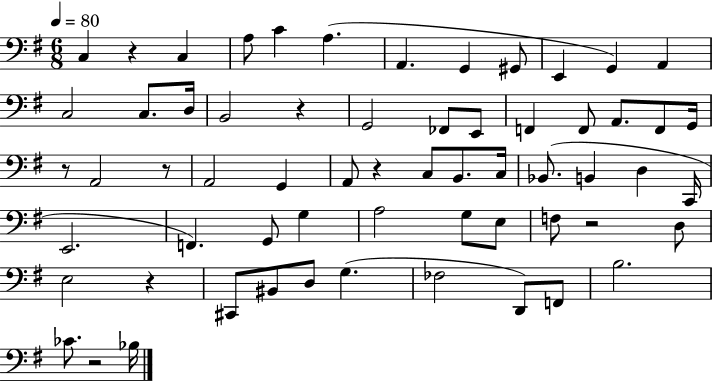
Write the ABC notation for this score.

X:1
T:
M:6/8
L:1/8
Q:1/4=80
K:G clef=bass
C,2 z2 C,2 | A, C2 (A,3 | A,,3 G,,2 ^G,, | E,,2 G,,2) A,,2 |
C,4 C,3/2 D,/2 | B,,4 z2 | G,,4 _F,, E,, | =F,,2 =F,, A,,3/2 =F,, G,,/2 |
z A,,4 z | A,,4 G,,2 | A,, z2 C, B,,3/2 C,/2 | (_B,,3/2 =B,,2 D,2 C,,/2 |
E,,6 | =F,,3) G,, G,2 | A,4 G, E, | =F, z4 D, |
E,4 z2 | ^C,, ^B,, D, (G,3 | _F,4 D,,) =F,, | B,6 |
_C3/2 z4 _B,/2 |]